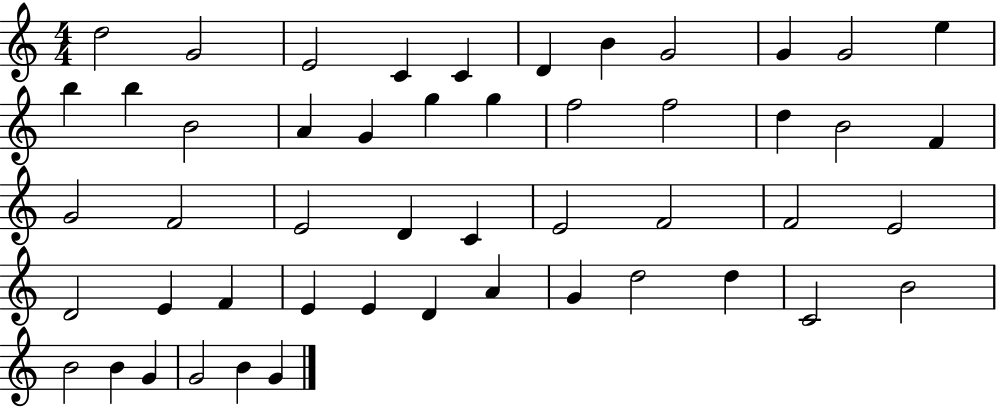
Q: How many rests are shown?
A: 0